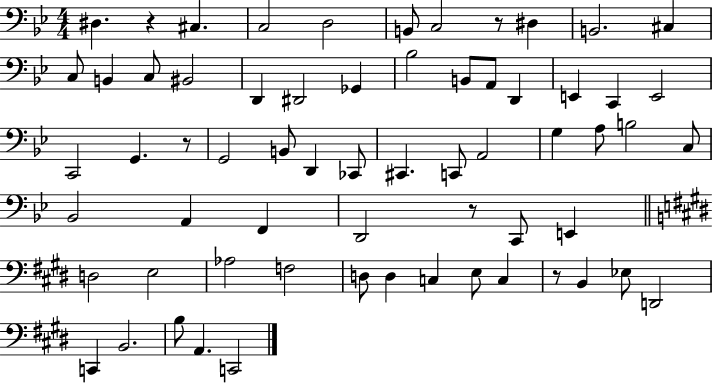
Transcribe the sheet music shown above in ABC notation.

X:1
T:
M:4/4
L:1/8
K:Bb clef=bass
^D,3 z2 ^C,3 | C,4 D,4 | =B,, C,4 z ^D,2 | =B,,6 ^C,2 |
C, =B,,2 C, ^B,,4 | D,,2 ^D,,4 _G,,2 | B,4 =B,, A,, D,,2 | =E,,2 C,,2 =E,,4 |
C,,4 G,,3 z | G,,4 =B,, D,,2 _C,, | ^C,,3 =C,, A,,4 | G,2 A, =B,4 C, |
B,,4 A,,2 F,,2 | D,,4 z C,, =E,,2 ||
K:E clef=bass
=D,4 E,4 | _A,4 =F,4 | =D, =D,2 =C,2 E, =C,2 | z B,,2 _E, =D,,4 |
=C,,2 B,,6 | B, A,,3 =C,,4 |]